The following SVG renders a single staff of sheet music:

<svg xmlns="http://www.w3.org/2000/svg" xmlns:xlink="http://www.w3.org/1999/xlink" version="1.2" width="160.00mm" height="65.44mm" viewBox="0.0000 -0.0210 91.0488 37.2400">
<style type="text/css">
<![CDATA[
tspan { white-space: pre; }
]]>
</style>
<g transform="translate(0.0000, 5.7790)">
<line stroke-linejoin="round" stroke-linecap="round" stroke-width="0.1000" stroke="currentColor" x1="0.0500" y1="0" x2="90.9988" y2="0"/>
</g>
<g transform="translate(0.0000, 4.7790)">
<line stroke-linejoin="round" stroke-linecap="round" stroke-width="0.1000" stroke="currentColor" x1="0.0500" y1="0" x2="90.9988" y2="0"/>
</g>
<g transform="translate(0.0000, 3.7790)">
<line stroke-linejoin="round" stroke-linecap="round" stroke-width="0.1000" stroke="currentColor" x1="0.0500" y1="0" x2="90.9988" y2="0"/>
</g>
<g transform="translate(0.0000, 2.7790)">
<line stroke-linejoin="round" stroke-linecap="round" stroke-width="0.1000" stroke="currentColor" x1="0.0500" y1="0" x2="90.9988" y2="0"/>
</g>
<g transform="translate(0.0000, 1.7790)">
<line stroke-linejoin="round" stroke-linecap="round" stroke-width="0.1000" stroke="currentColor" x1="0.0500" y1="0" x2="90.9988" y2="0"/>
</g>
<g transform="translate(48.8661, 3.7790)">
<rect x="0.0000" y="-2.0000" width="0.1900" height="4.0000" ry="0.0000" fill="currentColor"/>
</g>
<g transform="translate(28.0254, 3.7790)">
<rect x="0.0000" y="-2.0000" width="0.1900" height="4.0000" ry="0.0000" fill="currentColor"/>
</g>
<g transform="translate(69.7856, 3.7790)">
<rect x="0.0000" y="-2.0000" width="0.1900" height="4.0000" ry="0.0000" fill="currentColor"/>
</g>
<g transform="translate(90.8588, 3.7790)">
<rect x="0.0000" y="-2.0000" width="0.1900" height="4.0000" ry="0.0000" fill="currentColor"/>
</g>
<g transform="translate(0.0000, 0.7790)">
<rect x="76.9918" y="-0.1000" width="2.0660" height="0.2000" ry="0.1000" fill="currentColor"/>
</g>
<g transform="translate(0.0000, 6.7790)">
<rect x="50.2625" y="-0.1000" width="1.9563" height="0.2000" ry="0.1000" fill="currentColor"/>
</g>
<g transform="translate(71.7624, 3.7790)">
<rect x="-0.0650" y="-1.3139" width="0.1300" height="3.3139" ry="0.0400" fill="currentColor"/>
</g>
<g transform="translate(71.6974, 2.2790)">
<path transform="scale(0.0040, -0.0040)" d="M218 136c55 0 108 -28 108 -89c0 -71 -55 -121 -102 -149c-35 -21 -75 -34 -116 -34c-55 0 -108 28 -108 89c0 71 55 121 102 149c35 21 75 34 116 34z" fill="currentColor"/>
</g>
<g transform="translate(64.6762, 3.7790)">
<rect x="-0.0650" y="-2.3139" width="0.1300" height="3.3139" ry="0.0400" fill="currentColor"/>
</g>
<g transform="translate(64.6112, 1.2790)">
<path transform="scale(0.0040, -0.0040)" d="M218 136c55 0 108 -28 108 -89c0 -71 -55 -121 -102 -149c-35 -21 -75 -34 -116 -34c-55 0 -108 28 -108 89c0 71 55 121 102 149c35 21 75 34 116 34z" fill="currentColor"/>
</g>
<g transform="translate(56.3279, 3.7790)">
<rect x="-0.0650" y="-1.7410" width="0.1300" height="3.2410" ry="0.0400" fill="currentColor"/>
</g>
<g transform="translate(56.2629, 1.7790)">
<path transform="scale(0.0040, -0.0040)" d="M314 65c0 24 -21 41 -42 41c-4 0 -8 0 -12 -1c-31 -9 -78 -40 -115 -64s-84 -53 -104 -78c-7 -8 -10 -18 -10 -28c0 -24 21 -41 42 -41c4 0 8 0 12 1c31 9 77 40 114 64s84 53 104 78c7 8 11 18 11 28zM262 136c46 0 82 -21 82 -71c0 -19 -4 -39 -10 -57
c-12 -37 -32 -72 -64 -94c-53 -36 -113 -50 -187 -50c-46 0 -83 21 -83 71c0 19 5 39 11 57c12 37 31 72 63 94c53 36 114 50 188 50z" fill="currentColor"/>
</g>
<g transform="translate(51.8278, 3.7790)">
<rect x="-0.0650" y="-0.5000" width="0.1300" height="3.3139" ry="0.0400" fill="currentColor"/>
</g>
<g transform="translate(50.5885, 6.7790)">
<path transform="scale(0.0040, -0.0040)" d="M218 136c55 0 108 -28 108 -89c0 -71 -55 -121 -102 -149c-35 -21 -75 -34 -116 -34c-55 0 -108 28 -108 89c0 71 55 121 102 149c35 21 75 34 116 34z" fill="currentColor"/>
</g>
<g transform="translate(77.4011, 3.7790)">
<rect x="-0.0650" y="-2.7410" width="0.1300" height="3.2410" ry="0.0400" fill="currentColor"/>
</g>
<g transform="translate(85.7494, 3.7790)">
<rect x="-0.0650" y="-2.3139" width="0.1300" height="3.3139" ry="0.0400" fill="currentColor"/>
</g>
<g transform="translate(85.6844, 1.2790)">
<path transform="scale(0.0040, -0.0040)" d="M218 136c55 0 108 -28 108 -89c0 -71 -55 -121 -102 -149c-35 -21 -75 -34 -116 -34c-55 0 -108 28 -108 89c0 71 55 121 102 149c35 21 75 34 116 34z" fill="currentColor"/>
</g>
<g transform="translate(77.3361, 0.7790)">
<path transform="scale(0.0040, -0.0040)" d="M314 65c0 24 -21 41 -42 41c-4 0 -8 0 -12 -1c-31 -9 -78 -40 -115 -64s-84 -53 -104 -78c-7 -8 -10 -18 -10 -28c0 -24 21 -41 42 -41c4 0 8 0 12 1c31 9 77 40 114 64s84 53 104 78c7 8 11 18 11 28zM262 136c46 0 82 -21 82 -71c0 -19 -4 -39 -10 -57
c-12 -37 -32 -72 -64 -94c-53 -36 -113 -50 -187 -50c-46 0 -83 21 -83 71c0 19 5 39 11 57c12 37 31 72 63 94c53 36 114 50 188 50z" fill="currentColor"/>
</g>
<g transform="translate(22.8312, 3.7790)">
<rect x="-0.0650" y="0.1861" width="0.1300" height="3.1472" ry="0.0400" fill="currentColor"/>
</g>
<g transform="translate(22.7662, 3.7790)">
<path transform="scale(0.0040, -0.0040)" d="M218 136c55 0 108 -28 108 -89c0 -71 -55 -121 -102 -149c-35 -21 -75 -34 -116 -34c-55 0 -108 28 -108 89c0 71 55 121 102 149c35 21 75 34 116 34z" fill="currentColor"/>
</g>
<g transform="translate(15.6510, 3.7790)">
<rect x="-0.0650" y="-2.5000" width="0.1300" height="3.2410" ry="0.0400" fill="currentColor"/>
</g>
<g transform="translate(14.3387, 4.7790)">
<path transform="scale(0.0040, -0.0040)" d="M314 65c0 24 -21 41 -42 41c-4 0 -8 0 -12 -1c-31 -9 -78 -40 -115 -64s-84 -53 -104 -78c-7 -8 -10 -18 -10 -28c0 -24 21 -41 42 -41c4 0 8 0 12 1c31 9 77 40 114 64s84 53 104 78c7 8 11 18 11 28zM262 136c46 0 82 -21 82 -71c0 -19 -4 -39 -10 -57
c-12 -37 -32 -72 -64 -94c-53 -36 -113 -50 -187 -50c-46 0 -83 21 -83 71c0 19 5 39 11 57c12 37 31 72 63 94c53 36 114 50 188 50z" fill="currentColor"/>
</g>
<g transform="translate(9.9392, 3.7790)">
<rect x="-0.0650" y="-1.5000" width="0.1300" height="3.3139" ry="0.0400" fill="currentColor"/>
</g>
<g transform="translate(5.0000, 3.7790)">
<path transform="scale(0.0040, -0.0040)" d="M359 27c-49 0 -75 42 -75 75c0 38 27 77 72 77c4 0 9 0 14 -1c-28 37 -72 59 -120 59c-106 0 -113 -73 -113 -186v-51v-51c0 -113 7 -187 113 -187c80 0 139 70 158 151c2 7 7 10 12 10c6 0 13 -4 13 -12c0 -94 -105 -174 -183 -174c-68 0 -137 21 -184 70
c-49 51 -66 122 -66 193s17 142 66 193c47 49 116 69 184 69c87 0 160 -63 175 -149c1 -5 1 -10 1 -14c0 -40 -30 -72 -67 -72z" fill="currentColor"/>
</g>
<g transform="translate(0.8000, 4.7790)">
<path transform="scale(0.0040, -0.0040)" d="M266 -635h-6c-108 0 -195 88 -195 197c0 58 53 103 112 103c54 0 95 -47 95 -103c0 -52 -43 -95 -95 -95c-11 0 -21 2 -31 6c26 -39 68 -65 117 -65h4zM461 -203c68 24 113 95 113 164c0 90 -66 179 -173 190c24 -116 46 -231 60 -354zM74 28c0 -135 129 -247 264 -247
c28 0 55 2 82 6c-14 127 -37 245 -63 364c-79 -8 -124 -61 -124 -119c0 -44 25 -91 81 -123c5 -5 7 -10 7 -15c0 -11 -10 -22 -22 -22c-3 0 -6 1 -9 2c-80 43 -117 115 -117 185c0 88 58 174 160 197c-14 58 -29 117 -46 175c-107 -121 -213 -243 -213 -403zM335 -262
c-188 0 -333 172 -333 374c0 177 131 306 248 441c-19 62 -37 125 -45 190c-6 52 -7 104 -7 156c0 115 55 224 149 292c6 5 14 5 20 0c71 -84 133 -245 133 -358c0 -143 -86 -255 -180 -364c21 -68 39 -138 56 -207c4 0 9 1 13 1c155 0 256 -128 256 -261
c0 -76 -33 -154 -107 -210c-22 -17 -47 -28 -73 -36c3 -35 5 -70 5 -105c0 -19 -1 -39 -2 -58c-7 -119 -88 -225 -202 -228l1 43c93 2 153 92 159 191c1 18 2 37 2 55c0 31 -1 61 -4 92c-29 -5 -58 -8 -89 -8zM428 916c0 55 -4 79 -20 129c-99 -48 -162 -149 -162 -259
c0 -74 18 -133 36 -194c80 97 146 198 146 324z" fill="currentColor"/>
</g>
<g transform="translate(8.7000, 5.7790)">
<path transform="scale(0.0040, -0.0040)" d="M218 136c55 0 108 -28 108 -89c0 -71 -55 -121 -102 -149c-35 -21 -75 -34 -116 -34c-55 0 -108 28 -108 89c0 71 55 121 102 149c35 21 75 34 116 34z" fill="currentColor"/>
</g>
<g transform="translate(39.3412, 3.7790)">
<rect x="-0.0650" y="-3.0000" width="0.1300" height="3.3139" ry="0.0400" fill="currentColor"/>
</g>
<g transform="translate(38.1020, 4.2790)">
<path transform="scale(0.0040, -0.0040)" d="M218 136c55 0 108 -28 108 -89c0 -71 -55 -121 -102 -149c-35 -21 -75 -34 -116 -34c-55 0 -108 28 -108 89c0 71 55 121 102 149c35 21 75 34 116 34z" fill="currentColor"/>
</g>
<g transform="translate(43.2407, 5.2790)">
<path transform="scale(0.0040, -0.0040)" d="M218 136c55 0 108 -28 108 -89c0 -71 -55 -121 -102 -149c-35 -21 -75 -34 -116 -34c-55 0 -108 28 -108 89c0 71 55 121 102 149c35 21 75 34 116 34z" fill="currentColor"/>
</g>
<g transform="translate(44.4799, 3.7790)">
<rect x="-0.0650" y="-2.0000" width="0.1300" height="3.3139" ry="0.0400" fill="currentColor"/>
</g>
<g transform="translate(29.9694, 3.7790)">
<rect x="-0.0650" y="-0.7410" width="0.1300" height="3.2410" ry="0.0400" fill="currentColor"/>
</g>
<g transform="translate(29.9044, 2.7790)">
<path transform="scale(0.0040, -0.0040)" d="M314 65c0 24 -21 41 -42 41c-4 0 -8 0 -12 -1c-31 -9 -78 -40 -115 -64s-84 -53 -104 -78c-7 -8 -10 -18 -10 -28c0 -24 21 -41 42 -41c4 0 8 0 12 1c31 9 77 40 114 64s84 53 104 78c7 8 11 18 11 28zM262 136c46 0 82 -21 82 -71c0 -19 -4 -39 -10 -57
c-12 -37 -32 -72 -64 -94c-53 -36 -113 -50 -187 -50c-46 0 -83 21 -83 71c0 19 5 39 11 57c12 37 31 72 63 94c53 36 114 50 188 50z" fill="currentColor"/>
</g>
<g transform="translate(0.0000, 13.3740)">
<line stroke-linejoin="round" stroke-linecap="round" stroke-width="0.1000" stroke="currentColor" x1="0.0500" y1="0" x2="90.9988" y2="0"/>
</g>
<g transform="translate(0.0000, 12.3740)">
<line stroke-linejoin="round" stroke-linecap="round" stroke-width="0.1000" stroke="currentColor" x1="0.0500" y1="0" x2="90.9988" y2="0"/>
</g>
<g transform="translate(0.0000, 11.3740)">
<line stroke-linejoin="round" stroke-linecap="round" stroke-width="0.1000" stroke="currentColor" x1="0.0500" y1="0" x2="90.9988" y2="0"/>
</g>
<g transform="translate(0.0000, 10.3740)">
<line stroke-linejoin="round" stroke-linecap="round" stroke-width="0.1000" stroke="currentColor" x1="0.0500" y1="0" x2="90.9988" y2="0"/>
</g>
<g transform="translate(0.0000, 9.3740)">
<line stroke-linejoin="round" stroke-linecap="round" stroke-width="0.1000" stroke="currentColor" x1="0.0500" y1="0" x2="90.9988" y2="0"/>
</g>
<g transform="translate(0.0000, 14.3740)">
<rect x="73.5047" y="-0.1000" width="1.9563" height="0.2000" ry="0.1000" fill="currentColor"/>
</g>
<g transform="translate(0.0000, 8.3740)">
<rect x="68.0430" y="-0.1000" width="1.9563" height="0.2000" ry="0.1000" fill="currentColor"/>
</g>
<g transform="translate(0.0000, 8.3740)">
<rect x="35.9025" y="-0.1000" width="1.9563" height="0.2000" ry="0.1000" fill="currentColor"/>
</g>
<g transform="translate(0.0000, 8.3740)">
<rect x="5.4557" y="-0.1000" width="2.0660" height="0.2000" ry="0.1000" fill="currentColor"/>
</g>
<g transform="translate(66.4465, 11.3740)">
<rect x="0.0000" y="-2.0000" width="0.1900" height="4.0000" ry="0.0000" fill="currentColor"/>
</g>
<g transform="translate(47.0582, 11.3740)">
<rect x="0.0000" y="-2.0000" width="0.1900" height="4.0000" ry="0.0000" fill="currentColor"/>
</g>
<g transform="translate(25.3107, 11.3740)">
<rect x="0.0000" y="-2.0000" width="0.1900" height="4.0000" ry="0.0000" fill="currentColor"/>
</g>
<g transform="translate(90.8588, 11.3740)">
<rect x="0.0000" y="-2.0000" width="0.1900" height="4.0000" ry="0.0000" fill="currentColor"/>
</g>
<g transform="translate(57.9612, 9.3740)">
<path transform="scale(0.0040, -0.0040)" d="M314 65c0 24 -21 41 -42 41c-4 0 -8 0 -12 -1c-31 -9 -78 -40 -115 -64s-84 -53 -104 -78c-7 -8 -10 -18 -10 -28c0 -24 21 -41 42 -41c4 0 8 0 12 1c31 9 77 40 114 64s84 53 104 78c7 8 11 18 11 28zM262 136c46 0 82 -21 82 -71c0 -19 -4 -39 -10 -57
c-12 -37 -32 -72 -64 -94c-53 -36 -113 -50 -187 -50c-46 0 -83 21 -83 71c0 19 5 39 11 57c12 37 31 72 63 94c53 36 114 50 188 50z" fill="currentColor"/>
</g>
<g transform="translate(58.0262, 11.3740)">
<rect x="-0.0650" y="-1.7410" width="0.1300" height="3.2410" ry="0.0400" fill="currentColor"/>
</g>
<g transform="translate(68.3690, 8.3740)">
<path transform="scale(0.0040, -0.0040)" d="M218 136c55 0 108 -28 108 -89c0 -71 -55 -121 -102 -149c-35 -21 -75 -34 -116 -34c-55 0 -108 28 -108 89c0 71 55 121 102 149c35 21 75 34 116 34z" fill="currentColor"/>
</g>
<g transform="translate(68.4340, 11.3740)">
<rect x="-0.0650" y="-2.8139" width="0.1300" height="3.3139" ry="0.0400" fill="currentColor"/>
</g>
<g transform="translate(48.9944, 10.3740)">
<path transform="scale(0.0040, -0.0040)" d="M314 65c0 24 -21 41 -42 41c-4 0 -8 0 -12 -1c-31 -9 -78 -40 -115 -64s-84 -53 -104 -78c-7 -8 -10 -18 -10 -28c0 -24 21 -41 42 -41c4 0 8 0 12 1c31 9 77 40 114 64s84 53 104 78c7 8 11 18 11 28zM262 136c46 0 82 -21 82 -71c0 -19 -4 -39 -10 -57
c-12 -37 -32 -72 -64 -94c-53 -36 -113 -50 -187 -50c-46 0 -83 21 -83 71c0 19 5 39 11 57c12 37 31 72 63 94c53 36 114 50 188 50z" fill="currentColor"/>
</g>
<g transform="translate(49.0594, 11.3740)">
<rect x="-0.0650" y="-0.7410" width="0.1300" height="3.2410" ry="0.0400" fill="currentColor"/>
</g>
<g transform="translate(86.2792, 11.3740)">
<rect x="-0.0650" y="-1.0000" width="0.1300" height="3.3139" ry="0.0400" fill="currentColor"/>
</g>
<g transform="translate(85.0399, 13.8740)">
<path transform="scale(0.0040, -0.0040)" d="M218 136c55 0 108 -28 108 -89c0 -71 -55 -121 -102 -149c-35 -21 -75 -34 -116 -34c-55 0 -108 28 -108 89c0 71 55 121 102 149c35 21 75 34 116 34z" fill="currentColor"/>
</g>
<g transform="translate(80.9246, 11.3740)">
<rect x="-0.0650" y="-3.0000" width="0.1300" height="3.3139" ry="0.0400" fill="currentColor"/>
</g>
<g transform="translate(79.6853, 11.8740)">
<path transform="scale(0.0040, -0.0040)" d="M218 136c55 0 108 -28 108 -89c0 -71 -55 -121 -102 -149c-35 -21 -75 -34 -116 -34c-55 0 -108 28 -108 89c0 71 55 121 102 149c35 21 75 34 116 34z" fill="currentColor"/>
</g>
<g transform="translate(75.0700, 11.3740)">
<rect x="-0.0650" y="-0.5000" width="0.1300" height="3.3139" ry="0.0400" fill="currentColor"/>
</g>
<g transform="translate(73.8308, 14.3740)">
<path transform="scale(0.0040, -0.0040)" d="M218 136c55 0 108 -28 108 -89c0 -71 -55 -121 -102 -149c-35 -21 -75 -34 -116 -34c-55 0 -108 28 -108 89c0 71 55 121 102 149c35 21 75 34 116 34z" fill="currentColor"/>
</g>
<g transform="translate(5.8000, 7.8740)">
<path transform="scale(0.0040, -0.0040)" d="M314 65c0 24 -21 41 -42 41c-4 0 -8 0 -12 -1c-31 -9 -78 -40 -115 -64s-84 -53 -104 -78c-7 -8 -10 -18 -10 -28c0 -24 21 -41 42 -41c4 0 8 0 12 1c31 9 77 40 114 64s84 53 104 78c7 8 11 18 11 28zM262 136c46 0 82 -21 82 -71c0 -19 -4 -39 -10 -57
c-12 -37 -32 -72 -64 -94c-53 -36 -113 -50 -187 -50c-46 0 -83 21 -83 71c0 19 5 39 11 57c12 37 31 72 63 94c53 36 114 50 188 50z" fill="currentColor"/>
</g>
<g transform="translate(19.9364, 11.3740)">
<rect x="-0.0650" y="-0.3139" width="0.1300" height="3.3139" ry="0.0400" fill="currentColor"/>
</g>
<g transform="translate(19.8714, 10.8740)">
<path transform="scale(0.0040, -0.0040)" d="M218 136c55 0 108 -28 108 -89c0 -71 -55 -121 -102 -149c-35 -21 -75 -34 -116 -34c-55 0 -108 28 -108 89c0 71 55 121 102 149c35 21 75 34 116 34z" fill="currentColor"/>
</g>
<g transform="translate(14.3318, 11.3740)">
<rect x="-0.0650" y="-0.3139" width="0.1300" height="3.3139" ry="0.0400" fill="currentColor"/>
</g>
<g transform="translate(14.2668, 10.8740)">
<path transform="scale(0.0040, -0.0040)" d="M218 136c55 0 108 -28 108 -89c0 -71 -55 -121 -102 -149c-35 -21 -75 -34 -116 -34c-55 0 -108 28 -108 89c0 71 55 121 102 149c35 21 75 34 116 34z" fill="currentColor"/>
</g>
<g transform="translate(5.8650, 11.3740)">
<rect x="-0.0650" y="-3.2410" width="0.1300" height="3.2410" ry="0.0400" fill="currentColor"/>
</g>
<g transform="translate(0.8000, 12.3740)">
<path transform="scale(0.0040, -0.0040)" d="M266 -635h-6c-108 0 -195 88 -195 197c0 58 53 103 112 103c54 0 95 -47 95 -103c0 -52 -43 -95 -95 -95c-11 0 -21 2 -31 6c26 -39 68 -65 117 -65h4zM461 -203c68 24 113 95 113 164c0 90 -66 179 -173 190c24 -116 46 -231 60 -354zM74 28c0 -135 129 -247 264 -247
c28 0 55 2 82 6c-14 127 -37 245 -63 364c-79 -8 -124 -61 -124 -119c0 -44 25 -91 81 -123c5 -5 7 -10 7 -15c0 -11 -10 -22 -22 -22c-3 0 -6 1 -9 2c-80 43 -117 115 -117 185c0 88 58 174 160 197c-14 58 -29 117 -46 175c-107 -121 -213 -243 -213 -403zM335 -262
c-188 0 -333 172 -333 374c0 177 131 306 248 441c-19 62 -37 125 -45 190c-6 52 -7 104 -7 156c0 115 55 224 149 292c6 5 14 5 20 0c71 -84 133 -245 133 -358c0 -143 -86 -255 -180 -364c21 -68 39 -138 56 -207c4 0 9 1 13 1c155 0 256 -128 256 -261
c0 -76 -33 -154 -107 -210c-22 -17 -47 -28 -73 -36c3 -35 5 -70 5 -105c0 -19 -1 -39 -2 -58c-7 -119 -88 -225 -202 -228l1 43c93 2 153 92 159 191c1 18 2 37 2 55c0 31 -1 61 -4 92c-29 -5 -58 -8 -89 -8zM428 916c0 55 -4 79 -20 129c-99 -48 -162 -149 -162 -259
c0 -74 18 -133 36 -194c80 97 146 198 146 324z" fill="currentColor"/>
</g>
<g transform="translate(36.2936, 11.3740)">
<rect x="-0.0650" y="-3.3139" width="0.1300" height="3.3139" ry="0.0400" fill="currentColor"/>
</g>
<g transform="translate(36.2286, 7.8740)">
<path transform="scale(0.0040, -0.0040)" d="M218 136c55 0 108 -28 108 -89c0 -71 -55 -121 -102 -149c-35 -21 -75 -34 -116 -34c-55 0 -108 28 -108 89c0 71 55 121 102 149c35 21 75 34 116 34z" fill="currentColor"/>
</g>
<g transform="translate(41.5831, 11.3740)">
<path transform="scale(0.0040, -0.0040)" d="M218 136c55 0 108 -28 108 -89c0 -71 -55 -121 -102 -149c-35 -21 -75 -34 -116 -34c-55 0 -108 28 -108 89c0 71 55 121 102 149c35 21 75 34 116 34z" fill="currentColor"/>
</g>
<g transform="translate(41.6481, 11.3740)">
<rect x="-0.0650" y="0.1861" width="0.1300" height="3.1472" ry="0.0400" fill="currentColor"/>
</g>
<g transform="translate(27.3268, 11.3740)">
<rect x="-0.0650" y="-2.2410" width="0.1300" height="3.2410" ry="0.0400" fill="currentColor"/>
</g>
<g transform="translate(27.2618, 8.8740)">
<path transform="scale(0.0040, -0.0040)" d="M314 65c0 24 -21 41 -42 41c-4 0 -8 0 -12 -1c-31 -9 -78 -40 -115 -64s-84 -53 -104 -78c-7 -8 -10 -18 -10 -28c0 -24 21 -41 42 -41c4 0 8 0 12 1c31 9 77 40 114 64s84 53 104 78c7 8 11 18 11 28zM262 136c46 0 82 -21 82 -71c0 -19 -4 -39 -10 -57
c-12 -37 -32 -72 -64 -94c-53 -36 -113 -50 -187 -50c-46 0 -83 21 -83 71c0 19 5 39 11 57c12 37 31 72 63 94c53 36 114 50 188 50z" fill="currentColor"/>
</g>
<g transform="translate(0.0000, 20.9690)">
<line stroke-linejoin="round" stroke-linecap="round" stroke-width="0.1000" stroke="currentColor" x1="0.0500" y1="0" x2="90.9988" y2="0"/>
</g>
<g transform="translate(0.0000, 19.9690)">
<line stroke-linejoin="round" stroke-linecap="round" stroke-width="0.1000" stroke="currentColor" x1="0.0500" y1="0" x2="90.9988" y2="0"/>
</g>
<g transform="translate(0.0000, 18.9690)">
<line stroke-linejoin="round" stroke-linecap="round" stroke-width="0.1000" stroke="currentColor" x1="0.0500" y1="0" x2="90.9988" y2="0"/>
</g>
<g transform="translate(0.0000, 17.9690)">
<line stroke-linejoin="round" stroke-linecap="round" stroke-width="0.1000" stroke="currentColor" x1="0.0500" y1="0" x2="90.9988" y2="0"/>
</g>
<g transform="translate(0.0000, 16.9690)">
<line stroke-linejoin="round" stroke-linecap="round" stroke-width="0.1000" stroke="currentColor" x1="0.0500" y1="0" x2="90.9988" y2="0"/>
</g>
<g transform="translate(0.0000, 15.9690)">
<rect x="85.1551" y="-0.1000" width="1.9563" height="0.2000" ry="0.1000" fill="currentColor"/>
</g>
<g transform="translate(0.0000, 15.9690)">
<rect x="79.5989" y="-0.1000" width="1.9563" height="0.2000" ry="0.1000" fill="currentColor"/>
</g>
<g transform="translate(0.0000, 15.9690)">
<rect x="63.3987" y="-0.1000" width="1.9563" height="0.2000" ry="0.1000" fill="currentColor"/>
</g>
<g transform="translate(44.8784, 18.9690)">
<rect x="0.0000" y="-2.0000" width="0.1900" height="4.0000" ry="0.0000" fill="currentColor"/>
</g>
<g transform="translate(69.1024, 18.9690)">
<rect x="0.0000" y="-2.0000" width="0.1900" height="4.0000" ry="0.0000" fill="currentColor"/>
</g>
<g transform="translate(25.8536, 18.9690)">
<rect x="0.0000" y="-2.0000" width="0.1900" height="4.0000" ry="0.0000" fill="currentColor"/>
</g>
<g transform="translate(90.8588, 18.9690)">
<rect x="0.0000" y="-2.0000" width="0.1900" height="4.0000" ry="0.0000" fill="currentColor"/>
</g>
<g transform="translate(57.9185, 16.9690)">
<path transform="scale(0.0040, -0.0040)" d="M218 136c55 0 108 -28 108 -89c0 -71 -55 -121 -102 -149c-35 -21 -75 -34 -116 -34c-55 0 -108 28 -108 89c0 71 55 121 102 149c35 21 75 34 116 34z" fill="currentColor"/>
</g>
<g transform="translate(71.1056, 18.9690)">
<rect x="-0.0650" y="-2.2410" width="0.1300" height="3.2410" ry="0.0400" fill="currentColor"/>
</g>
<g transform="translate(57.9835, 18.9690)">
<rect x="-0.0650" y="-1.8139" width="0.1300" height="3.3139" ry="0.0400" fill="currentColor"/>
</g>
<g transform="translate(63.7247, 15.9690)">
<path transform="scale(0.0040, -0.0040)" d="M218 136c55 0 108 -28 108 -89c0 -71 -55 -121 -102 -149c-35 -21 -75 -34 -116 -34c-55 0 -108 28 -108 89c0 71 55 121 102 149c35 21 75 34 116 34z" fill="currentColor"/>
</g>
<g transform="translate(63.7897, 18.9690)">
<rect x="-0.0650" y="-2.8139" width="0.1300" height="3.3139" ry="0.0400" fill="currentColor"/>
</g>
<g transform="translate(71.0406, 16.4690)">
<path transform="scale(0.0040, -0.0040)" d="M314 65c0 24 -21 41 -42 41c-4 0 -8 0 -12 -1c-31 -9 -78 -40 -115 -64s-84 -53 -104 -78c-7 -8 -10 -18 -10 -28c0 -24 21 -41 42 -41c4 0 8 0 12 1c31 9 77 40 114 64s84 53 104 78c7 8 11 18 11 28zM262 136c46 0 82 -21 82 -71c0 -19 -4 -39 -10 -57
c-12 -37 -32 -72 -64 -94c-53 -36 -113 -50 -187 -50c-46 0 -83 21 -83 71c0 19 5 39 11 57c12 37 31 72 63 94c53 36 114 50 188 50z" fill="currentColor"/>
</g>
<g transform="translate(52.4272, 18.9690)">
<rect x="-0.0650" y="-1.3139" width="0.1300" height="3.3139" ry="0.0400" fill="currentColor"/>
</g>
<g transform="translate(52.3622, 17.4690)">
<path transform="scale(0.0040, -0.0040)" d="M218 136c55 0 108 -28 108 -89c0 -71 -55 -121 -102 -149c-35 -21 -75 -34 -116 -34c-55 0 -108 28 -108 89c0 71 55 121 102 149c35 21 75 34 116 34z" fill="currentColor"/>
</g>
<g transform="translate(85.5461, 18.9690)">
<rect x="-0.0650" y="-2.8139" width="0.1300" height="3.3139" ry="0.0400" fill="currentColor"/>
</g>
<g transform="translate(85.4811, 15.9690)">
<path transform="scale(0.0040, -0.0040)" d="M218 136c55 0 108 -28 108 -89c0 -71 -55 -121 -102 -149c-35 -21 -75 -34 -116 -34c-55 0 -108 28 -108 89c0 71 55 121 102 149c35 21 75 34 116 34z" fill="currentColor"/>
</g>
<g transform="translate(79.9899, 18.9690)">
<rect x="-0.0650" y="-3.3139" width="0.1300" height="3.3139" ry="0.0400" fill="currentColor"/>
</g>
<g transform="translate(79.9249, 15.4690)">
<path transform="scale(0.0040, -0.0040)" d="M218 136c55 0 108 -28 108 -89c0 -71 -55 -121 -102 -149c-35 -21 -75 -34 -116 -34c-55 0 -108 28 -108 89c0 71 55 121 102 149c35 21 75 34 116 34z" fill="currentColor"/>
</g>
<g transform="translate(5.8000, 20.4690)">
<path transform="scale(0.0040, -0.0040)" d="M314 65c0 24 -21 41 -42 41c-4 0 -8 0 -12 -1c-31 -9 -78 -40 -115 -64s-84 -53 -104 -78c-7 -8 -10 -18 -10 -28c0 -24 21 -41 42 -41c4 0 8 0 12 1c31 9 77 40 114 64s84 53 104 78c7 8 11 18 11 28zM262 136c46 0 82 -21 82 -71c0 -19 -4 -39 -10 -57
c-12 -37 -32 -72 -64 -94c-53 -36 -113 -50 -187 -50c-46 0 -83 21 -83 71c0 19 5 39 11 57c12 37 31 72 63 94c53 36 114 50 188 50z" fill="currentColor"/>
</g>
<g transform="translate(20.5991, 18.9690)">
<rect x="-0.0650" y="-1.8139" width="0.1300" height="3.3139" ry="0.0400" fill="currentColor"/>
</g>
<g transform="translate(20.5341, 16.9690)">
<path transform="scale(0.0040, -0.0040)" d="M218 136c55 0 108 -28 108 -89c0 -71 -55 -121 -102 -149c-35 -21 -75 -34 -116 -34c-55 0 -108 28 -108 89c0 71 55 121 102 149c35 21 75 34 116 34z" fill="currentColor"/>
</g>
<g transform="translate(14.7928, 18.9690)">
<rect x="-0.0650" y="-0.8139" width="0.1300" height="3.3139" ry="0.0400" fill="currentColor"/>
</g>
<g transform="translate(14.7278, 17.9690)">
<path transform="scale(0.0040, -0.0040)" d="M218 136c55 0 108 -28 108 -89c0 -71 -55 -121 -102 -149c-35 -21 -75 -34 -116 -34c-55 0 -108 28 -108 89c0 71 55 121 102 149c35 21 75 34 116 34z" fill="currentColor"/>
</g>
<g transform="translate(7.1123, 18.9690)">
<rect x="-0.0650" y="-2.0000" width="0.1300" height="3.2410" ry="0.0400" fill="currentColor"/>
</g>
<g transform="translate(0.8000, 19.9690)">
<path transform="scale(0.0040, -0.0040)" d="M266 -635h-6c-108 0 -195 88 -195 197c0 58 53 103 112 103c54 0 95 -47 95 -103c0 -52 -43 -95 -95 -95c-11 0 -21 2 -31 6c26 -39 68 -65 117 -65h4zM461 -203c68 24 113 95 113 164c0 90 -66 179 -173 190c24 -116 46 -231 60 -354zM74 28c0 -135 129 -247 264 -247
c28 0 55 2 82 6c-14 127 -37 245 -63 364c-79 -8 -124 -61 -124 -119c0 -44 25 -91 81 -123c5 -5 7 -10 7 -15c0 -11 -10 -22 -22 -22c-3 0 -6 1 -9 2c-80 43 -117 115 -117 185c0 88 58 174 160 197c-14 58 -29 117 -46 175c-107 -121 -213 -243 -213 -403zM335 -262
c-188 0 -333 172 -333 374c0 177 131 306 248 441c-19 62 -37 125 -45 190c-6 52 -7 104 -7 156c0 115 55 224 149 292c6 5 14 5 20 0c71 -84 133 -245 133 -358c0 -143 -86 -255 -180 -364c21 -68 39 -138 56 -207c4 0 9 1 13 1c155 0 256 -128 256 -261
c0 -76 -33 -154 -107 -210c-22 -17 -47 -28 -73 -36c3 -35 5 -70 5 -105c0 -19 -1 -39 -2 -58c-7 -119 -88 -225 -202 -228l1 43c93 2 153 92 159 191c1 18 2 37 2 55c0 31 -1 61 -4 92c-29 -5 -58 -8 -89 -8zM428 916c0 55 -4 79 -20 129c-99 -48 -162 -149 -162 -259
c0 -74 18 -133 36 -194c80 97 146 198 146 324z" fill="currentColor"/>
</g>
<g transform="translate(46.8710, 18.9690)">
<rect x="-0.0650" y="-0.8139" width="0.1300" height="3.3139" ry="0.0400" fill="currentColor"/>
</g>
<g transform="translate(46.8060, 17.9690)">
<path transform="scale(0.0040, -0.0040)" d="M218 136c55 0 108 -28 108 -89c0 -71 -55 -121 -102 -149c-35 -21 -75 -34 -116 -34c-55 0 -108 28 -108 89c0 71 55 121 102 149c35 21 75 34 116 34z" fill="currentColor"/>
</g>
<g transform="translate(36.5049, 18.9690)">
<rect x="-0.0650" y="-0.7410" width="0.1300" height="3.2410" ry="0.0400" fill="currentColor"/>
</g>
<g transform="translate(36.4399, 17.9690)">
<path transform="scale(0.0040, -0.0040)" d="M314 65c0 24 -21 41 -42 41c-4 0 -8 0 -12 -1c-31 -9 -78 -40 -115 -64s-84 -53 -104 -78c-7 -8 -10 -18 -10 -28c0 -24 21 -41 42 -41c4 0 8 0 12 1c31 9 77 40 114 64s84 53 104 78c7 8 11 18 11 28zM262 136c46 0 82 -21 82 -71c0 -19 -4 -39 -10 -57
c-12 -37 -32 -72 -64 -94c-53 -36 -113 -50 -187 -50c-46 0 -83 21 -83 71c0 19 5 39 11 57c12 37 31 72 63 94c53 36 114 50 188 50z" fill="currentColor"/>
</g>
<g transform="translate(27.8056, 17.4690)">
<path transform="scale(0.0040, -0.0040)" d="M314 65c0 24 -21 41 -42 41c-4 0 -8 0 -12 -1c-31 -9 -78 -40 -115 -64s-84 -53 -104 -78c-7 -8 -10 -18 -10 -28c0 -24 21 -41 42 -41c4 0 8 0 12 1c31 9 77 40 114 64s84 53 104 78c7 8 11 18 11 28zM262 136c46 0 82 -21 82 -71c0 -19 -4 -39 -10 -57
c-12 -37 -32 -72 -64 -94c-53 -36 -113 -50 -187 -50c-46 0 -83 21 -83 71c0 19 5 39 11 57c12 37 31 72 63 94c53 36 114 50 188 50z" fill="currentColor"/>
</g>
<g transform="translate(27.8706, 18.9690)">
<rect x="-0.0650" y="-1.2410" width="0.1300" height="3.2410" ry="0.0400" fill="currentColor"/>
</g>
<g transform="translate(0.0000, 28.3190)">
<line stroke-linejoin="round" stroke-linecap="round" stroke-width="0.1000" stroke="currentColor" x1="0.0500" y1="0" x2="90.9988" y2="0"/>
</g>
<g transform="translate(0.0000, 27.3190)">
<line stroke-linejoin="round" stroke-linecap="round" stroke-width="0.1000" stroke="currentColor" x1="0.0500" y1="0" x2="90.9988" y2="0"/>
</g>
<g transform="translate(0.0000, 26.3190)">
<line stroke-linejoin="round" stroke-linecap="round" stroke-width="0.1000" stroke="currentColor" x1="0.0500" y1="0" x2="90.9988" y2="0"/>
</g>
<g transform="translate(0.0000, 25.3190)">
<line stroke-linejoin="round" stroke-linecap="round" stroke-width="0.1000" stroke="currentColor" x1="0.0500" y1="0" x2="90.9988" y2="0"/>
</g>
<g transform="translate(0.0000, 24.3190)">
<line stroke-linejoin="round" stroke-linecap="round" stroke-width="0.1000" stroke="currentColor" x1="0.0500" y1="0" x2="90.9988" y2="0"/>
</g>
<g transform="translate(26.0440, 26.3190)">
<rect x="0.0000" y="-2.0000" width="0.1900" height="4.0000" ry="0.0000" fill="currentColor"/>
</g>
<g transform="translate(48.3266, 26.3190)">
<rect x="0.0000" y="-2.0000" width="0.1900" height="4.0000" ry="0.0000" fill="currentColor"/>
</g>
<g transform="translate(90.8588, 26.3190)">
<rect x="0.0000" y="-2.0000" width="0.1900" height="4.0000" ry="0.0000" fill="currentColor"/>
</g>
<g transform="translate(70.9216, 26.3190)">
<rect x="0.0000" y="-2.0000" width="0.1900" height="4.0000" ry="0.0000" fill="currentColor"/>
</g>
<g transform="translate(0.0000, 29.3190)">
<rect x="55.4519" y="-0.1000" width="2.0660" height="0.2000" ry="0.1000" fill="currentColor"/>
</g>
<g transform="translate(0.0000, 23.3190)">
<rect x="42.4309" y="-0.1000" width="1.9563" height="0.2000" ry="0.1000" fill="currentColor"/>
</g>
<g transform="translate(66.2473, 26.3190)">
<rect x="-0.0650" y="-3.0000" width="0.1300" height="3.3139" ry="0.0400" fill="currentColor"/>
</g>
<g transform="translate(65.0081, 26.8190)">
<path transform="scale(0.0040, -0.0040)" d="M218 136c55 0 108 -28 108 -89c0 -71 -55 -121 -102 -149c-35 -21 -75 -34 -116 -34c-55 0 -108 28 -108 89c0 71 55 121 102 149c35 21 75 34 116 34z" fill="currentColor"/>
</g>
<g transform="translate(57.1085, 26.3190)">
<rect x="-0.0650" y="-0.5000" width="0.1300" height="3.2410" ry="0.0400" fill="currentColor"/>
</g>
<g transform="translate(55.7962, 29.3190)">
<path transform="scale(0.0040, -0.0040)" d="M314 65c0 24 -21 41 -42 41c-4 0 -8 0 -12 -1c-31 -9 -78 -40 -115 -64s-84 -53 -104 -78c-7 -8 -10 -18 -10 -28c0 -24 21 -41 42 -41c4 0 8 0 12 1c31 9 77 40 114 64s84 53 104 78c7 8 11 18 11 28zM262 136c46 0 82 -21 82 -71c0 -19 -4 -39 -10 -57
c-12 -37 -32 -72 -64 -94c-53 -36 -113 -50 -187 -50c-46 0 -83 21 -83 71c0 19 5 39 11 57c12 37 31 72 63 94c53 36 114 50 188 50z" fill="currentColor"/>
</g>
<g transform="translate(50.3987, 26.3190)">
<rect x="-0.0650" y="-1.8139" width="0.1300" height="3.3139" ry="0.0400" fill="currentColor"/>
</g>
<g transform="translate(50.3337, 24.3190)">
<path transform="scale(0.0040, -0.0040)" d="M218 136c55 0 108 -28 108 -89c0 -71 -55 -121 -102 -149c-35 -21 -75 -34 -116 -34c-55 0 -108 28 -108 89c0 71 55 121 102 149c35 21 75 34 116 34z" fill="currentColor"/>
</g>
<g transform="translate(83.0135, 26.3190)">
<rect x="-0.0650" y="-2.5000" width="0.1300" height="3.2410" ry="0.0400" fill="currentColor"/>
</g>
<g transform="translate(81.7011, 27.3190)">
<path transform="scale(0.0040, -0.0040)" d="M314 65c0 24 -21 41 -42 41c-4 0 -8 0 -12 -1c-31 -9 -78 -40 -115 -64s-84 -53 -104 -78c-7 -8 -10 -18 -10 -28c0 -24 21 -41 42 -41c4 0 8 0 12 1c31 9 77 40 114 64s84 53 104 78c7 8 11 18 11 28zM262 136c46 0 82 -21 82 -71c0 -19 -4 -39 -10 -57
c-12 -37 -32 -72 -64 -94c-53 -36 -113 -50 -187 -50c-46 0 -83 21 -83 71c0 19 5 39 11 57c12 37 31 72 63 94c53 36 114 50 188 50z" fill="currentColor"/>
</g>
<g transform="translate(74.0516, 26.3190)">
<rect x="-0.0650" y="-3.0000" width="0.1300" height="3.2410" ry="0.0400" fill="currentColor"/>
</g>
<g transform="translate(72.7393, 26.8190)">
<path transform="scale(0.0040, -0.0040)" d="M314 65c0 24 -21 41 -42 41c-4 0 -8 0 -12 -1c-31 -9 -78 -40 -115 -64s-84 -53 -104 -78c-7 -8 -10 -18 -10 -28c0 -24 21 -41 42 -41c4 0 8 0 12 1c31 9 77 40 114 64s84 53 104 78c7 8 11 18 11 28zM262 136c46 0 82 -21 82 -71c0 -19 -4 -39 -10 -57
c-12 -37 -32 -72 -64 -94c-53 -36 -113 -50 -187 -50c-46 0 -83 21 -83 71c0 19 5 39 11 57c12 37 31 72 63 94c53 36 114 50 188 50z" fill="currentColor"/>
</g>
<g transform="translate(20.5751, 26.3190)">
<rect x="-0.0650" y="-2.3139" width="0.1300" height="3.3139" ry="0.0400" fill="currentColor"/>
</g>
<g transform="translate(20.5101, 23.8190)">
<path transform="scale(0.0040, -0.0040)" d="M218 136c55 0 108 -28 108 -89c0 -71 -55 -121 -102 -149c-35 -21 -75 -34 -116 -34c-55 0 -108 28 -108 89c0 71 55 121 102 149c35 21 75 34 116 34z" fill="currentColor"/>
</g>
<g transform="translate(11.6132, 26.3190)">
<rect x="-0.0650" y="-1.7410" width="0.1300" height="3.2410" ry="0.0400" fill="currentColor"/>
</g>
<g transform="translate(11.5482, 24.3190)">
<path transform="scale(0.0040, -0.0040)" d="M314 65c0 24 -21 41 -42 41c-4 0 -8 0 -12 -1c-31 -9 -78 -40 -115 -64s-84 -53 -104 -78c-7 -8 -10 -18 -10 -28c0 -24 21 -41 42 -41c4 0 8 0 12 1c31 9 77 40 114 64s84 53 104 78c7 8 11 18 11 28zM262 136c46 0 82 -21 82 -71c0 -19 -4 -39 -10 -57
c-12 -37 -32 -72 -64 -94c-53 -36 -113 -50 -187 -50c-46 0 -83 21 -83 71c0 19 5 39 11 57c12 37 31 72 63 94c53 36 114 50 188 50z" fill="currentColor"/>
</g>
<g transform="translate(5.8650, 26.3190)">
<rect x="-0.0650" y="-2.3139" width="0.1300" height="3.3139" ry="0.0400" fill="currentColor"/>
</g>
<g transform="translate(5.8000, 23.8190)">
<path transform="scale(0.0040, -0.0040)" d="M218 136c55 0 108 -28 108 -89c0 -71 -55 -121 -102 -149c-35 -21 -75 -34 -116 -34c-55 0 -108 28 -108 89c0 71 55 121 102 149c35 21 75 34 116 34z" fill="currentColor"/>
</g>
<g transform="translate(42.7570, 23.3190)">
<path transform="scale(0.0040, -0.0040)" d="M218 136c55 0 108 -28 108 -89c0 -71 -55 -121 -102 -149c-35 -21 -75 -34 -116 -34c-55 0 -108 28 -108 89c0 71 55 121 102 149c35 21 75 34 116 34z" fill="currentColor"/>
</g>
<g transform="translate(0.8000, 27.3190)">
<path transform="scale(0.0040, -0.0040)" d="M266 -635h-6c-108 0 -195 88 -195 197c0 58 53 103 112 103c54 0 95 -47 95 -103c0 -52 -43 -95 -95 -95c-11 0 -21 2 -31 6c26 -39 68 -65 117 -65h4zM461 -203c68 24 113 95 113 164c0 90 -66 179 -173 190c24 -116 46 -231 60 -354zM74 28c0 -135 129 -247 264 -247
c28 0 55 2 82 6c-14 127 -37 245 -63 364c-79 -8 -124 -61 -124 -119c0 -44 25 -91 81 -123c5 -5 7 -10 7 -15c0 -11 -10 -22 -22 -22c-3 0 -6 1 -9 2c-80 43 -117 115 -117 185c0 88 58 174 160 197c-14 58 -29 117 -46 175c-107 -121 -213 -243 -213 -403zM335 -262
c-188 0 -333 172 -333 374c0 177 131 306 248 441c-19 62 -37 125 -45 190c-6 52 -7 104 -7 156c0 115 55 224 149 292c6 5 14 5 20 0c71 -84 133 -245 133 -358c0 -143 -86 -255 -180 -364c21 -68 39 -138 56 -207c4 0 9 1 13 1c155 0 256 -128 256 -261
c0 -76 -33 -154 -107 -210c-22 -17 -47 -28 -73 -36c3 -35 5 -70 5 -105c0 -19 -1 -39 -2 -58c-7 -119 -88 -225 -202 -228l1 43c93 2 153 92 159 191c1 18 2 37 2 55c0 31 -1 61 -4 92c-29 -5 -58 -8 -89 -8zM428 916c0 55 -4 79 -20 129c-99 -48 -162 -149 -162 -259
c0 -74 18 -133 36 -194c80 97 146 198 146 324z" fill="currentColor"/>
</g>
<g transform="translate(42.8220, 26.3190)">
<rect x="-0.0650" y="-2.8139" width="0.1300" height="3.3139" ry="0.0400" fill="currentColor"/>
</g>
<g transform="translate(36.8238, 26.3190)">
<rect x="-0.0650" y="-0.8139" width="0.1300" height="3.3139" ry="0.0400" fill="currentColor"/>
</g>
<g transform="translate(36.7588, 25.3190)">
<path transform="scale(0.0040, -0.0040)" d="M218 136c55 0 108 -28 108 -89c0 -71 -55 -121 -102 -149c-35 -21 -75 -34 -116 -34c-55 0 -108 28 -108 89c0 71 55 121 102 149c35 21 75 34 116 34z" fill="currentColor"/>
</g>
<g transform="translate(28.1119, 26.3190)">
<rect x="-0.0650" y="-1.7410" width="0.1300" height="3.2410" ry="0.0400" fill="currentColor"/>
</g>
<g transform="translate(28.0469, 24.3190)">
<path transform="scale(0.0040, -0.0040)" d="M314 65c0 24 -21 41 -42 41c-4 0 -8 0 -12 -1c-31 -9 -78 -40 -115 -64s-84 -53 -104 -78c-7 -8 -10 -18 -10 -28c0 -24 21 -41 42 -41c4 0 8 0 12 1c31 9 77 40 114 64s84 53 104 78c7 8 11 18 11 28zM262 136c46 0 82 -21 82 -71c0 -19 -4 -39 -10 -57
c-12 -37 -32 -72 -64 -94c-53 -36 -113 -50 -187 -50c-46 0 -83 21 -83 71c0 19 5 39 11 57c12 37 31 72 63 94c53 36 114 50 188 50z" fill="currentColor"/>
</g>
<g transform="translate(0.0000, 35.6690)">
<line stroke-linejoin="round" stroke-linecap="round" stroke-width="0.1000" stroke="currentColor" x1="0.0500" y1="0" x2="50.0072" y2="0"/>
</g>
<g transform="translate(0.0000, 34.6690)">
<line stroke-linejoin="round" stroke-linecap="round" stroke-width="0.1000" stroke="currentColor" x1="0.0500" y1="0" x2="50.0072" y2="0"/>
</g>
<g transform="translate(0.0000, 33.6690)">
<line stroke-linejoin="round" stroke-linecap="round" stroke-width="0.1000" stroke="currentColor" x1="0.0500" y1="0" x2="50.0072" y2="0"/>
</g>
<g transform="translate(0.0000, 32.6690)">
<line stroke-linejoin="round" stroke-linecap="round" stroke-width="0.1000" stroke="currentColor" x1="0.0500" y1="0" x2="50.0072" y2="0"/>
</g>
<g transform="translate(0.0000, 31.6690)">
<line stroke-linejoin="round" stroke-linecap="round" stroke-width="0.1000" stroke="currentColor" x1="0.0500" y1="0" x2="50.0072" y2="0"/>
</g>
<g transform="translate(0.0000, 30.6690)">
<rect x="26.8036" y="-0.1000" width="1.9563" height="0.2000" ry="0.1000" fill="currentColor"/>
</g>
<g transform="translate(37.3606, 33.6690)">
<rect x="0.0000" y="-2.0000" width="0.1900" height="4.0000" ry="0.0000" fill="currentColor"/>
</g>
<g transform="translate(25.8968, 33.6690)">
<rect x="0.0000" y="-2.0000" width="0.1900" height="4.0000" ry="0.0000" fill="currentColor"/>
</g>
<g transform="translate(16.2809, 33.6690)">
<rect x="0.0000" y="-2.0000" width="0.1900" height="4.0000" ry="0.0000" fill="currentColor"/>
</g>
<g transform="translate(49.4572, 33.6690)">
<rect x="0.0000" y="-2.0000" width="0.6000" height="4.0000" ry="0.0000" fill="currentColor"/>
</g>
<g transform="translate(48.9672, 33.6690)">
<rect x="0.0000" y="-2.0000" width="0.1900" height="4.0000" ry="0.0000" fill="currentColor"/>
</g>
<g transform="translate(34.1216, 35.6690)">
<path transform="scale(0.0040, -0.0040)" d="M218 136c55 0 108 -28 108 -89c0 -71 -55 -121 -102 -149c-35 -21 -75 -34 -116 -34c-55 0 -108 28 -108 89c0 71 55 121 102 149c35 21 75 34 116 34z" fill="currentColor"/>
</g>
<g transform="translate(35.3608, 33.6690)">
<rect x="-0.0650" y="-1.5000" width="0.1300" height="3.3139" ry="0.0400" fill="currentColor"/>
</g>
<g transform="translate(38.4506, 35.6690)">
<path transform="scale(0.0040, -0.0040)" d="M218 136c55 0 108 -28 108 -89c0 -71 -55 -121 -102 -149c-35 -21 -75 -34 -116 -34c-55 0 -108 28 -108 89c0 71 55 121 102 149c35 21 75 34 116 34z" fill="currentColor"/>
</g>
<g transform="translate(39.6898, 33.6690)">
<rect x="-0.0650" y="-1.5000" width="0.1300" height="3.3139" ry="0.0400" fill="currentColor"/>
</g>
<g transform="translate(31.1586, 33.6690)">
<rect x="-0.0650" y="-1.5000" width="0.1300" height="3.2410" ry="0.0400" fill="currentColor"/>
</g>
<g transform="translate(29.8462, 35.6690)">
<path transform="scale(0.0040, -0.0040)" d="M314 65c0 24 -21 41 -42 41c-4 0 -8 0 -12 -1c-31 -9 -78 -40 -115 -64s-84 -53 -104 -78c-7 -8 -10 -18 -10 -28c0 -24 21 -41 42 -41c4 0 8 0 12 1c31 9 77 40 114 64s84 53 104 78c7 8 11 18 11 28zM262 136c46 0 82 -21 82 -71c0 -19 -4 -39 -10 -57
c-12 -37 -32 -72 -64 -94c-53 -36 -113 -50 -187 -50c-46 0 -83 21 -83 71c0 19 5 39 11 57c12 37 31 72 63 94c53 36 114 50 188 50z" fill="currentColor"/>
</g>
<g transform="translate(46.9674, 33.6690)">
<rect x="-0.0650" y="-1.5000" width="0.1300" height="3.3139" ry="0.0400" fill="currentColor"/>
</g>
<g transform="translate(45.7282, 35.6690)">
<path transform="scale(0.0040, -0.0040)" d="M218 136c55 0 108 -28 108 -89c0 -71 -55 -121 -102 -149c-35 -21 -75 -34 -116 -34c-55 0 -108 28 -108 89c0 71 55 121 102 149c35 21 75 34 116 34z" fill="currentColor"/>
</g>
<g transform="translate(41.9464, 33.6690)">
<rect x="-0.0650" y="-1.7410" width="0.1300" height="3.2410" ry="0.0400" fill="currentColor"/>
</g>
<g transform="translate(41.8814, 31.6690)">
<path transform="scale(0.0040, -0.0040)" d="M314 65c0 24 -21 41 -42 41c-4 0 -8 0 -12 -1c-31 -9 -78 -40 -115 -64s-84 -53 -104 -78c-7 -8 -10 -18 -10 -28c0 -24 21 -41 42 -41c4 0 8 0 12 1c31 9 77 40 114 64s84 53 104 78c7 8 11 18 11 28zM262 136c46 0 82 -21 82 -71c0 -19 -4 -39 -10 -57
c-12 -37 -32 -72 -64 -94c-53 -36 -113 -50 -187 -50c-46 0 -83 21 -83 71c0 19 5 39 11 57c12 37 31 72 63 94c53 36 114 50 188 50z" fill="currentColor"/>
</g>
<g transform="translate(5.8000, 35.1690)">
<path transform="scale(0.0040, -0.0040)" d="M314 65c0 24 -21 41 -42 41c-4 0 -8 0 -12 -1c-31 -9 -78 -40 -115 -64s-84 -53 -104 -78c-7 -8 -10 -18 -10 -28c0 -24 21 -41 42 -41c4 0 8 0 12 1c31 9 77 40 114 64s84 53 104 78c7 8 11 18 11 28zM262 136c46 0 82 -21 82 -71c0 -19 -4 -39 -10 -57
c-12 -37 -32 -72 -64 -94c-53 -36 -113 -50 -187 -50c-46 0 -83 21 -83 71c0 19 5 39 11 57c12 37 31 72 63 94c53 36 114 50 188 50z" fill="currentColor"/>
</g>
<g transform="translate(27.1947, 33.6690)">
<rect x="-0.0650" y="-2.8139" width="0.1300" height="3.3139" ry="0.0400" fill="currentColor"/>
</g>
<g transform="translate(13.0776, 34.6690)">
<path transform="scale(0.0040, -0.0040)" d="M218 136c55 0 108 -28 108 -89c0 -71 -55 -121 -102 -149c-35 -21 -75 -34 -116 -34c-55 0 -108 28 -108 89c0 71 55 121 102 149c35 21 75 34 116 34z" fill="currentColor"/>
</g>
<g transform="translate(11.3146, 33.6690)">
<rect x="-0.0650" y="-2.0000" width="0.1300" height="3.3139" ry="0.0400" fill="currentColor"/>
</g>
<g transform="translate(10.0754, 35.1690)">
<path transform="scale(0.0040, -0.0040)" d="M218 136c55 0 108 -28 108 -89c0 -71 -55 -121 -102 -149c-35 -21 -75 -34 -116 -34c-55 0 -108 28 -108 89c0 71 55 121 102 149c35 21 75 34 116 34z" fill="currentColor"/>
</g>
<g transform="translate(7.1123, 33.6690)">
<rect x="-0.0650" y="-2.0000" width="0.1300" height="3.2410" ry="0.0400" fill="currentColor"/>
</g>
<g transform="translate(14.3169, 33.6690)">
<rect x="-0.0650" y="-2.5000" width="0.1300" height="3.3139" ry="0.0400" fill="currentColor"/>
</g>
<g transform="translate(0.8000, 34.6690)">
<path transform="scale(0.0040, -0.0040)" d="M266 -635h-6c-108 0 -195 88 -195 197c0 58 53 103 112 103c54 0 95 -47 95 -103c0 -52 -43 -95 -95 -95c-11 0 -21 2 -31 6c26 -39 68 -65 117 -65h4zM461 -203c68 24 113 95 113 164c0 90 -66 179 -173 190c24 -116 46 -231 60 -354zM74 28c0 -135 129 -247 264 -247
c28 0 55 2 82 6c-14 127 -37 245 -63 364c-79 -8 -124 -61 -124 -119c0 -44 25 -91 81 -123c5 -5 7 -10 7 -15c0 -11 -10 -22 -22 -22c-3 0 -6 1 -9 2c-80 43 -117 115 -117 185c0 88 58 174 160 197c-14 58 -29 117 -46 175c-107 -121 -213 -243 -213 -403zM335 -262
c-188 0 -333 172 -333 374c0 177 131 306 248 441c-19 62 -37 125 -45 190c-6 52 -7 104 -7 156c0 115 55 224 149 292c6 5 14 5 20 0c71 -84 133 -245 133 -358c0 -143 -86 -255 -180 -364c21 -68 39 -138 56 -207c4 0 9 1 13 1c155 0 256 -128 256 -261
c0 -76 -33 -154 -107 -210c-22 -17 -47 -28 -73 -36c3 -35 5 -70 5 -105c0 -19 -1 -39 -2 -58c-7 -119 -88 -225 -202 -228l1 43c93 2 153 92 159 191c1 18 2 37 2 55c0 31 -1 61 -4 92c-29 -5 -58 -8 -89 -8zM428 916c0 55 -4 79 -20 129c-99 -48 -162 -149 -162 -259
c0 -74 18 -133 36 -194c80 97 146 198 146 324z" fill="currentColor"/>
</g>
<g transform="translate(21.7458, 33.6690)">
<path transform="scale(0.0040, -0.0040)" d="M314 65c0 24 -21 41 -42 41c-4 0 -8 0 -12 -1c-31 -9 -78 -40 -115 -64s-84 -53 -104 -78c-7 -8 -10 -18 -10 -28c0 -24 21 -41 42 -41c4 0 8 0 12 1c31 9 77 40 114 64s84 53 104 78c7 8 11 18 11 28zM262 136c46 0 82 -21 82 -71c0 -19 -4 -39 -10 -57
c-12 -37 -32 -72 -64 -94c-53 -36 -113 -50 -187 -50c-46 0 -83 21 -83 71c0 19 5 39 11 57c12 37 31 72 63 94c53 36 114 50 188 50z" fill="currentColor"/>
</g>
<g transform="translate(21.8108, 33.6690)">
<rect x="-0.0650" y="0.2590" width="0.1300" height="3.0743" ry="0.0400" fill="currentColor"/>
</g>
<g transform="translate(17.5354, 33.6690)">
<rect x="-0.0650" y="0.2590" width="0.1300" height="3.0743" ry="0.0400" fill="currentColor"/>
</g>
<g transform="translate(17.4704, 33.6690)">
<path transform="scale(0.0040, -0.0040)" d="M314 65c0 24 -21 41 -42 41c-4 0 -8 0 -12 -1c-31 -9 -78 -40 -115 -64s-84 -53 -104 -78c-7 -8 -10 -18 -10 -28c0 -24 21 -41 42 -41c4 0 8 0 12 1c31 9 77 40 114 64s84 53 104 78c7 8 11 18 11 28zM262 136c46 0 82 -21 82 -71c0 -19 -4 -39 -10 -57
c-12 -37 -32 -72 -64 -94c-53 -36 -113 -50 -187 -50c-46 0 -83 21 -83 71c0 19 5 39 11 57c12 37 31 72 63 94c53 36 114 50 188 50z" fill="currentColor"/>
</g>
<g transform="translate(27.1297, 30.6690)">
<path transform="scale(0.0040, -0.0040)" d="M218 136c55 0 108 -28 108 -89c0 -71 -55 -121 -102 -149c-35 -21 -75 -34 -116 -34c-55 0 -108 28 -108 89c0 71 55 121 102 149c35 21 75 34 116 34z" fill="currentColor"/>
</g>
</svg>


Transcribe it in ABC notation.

X:1
T:
M:C
L:1/8
K:C
E2 G4 B2 | d4 A2 F2 | C2 f4 g2 | e2 a4 g2 |
b4 c2 c2 | g4 b2 B2 | d4 f4 | a2 C2 A2 D2 |
F4 d2 f2 | e4 d4 | d2 e2 f2 a2 | g4 b2 a2 |
g2 f4 g2 | f4 d2 a2 | f2 C4 A2 | A4 G4 |
F4 F2 G2 | B4 B4 | a2 E4 E2 | E2 f4 E2 |]